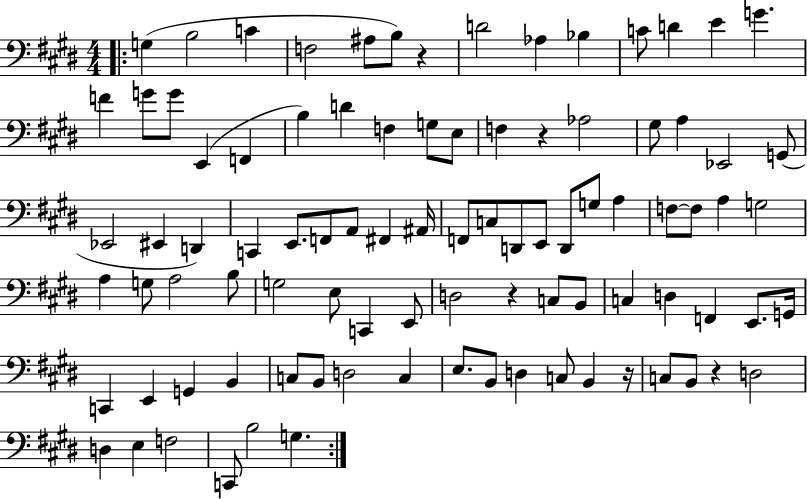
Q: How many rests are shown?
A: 5